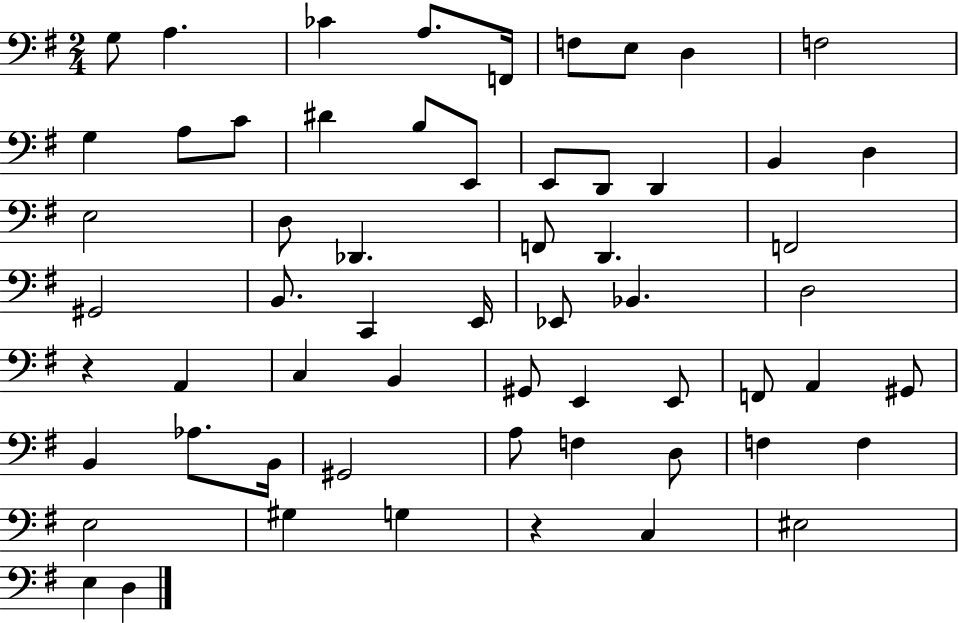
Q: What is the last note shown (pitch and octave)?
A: D3